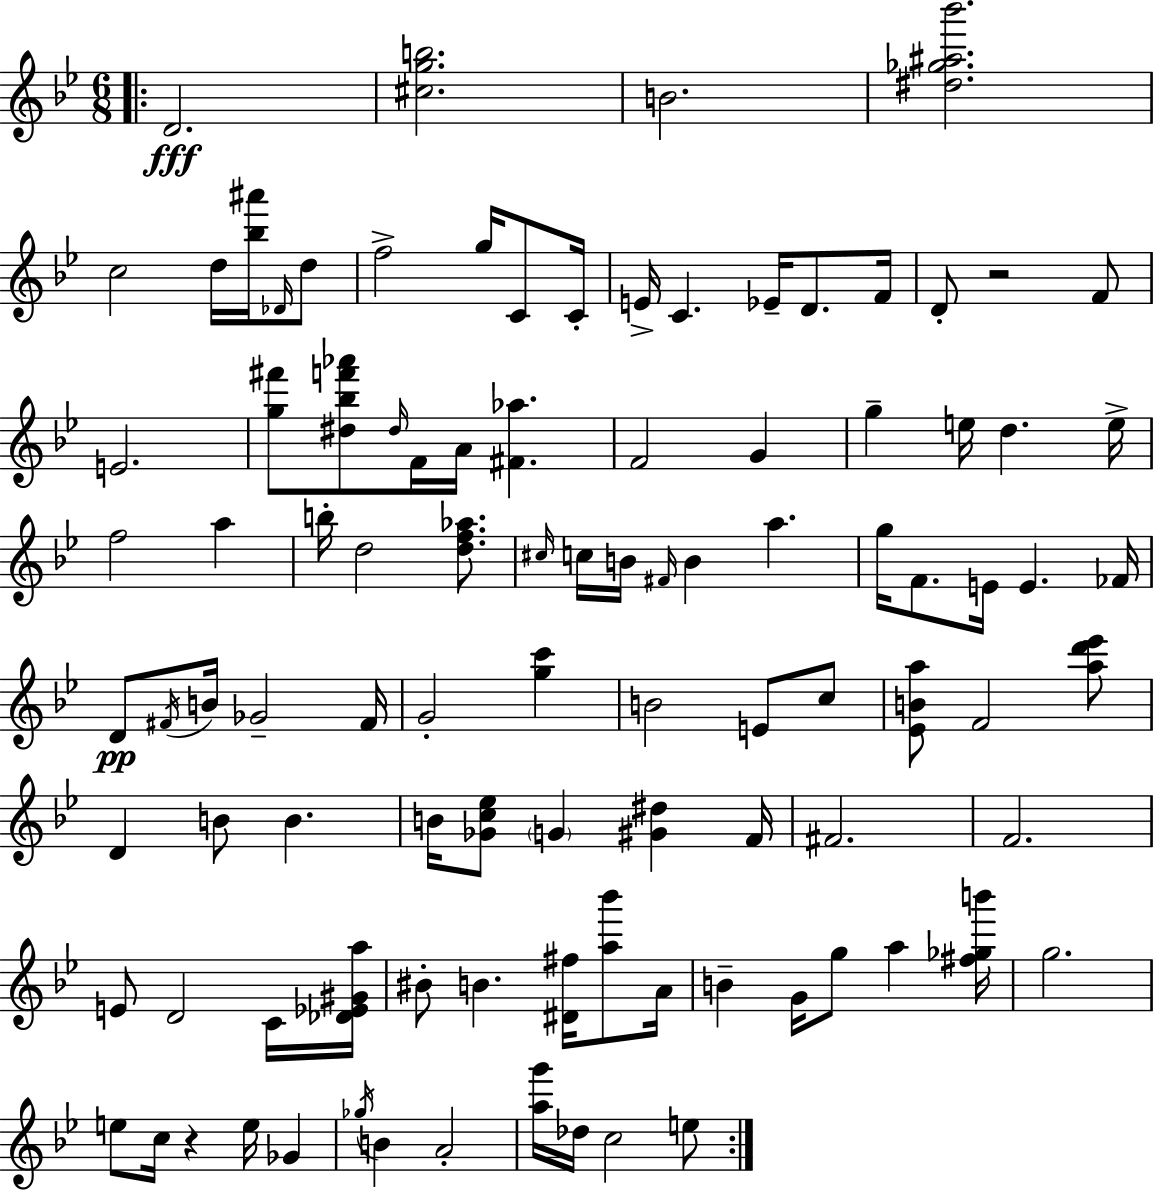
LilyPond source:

{
  \clef treble
  \numericTimeSignature
  \time 6/8
  \key bes \major
  \repeat volta 2 { \bar ".|:" d'2.\fff | <cis'' g'' b''>2. | b'2. | <dis'' ges'' ais'' bes'''>2. | \break c''2 d''16 <bes'' ais'''>16 \grace { des'16 } d''8 | f''2-> g''16 c'8 c'16-. | e'16-> c'4. ees'16-- d'8. f'16 | d'8-. r2 f'8 | \break e'2. | <g'' fis'''>8 <dis'' bes'' f''' aes'''>8 \grace { dis''16 } f'16 a'16 <fis' aes''>4. | f'2 g'4 | g''4-- e''16 d''4. e''16-> | \break f''2 a''4 | b''16-. d''2 <d'' f'' aes''>8. | \grace { cis''16 } c''16 b'16 \grace { fis'16 } b'4 a''4. | g''16 f'8. e'16 e'4. fes'16 | \break d'8\pp \acciaccatura { fis'16 } b'16 ges'2-- fis'16 | g'2-. <g'' c'''>4 | b'2 e'8 c''8 | <ees' b' a''>8 f'2 <a'' d''' ees'''>8 | \break d'4 b'8 b'4. | b'16 <ges' c'' ees''>8 \parenthesize g'4 <gis' dis''>4 f'16 | fis'2. | f'2. | \break e'8 d'2 c'16 <des' ees' gis' a''>16 | bis'8-. b'4. <dis' fis''>16 <a'' bes'''>8 a'16 | b'4-- g'16 g''8 a''4 <fis'' ges'' b'''>16 | g''2. | \break e''8 c''16 r4 e''16 ges'4 | \acciaccatura { ges''16 } b'4 a'2-. | <a'' g'''>16 des''16 c''2 e''8 | }
}